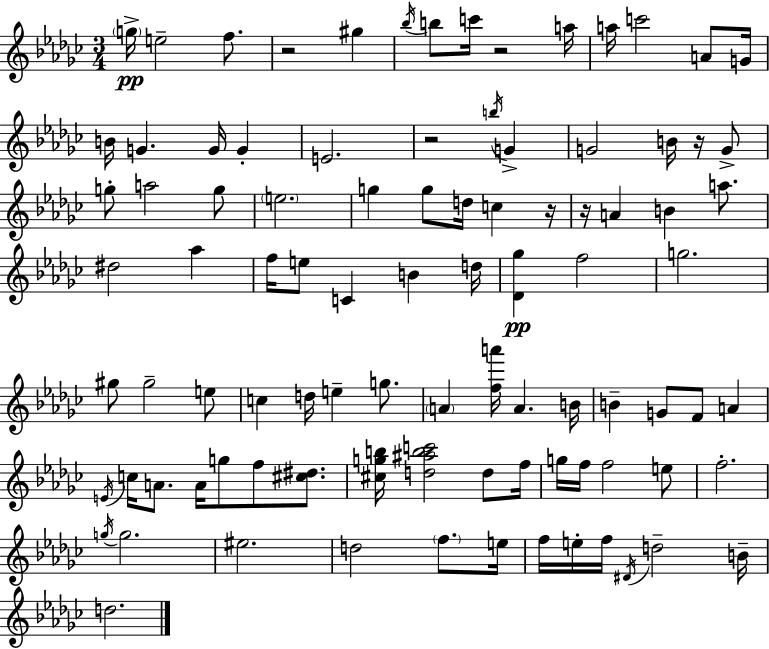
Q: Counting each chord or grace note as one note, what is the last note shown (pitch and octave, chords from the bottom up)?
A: D5